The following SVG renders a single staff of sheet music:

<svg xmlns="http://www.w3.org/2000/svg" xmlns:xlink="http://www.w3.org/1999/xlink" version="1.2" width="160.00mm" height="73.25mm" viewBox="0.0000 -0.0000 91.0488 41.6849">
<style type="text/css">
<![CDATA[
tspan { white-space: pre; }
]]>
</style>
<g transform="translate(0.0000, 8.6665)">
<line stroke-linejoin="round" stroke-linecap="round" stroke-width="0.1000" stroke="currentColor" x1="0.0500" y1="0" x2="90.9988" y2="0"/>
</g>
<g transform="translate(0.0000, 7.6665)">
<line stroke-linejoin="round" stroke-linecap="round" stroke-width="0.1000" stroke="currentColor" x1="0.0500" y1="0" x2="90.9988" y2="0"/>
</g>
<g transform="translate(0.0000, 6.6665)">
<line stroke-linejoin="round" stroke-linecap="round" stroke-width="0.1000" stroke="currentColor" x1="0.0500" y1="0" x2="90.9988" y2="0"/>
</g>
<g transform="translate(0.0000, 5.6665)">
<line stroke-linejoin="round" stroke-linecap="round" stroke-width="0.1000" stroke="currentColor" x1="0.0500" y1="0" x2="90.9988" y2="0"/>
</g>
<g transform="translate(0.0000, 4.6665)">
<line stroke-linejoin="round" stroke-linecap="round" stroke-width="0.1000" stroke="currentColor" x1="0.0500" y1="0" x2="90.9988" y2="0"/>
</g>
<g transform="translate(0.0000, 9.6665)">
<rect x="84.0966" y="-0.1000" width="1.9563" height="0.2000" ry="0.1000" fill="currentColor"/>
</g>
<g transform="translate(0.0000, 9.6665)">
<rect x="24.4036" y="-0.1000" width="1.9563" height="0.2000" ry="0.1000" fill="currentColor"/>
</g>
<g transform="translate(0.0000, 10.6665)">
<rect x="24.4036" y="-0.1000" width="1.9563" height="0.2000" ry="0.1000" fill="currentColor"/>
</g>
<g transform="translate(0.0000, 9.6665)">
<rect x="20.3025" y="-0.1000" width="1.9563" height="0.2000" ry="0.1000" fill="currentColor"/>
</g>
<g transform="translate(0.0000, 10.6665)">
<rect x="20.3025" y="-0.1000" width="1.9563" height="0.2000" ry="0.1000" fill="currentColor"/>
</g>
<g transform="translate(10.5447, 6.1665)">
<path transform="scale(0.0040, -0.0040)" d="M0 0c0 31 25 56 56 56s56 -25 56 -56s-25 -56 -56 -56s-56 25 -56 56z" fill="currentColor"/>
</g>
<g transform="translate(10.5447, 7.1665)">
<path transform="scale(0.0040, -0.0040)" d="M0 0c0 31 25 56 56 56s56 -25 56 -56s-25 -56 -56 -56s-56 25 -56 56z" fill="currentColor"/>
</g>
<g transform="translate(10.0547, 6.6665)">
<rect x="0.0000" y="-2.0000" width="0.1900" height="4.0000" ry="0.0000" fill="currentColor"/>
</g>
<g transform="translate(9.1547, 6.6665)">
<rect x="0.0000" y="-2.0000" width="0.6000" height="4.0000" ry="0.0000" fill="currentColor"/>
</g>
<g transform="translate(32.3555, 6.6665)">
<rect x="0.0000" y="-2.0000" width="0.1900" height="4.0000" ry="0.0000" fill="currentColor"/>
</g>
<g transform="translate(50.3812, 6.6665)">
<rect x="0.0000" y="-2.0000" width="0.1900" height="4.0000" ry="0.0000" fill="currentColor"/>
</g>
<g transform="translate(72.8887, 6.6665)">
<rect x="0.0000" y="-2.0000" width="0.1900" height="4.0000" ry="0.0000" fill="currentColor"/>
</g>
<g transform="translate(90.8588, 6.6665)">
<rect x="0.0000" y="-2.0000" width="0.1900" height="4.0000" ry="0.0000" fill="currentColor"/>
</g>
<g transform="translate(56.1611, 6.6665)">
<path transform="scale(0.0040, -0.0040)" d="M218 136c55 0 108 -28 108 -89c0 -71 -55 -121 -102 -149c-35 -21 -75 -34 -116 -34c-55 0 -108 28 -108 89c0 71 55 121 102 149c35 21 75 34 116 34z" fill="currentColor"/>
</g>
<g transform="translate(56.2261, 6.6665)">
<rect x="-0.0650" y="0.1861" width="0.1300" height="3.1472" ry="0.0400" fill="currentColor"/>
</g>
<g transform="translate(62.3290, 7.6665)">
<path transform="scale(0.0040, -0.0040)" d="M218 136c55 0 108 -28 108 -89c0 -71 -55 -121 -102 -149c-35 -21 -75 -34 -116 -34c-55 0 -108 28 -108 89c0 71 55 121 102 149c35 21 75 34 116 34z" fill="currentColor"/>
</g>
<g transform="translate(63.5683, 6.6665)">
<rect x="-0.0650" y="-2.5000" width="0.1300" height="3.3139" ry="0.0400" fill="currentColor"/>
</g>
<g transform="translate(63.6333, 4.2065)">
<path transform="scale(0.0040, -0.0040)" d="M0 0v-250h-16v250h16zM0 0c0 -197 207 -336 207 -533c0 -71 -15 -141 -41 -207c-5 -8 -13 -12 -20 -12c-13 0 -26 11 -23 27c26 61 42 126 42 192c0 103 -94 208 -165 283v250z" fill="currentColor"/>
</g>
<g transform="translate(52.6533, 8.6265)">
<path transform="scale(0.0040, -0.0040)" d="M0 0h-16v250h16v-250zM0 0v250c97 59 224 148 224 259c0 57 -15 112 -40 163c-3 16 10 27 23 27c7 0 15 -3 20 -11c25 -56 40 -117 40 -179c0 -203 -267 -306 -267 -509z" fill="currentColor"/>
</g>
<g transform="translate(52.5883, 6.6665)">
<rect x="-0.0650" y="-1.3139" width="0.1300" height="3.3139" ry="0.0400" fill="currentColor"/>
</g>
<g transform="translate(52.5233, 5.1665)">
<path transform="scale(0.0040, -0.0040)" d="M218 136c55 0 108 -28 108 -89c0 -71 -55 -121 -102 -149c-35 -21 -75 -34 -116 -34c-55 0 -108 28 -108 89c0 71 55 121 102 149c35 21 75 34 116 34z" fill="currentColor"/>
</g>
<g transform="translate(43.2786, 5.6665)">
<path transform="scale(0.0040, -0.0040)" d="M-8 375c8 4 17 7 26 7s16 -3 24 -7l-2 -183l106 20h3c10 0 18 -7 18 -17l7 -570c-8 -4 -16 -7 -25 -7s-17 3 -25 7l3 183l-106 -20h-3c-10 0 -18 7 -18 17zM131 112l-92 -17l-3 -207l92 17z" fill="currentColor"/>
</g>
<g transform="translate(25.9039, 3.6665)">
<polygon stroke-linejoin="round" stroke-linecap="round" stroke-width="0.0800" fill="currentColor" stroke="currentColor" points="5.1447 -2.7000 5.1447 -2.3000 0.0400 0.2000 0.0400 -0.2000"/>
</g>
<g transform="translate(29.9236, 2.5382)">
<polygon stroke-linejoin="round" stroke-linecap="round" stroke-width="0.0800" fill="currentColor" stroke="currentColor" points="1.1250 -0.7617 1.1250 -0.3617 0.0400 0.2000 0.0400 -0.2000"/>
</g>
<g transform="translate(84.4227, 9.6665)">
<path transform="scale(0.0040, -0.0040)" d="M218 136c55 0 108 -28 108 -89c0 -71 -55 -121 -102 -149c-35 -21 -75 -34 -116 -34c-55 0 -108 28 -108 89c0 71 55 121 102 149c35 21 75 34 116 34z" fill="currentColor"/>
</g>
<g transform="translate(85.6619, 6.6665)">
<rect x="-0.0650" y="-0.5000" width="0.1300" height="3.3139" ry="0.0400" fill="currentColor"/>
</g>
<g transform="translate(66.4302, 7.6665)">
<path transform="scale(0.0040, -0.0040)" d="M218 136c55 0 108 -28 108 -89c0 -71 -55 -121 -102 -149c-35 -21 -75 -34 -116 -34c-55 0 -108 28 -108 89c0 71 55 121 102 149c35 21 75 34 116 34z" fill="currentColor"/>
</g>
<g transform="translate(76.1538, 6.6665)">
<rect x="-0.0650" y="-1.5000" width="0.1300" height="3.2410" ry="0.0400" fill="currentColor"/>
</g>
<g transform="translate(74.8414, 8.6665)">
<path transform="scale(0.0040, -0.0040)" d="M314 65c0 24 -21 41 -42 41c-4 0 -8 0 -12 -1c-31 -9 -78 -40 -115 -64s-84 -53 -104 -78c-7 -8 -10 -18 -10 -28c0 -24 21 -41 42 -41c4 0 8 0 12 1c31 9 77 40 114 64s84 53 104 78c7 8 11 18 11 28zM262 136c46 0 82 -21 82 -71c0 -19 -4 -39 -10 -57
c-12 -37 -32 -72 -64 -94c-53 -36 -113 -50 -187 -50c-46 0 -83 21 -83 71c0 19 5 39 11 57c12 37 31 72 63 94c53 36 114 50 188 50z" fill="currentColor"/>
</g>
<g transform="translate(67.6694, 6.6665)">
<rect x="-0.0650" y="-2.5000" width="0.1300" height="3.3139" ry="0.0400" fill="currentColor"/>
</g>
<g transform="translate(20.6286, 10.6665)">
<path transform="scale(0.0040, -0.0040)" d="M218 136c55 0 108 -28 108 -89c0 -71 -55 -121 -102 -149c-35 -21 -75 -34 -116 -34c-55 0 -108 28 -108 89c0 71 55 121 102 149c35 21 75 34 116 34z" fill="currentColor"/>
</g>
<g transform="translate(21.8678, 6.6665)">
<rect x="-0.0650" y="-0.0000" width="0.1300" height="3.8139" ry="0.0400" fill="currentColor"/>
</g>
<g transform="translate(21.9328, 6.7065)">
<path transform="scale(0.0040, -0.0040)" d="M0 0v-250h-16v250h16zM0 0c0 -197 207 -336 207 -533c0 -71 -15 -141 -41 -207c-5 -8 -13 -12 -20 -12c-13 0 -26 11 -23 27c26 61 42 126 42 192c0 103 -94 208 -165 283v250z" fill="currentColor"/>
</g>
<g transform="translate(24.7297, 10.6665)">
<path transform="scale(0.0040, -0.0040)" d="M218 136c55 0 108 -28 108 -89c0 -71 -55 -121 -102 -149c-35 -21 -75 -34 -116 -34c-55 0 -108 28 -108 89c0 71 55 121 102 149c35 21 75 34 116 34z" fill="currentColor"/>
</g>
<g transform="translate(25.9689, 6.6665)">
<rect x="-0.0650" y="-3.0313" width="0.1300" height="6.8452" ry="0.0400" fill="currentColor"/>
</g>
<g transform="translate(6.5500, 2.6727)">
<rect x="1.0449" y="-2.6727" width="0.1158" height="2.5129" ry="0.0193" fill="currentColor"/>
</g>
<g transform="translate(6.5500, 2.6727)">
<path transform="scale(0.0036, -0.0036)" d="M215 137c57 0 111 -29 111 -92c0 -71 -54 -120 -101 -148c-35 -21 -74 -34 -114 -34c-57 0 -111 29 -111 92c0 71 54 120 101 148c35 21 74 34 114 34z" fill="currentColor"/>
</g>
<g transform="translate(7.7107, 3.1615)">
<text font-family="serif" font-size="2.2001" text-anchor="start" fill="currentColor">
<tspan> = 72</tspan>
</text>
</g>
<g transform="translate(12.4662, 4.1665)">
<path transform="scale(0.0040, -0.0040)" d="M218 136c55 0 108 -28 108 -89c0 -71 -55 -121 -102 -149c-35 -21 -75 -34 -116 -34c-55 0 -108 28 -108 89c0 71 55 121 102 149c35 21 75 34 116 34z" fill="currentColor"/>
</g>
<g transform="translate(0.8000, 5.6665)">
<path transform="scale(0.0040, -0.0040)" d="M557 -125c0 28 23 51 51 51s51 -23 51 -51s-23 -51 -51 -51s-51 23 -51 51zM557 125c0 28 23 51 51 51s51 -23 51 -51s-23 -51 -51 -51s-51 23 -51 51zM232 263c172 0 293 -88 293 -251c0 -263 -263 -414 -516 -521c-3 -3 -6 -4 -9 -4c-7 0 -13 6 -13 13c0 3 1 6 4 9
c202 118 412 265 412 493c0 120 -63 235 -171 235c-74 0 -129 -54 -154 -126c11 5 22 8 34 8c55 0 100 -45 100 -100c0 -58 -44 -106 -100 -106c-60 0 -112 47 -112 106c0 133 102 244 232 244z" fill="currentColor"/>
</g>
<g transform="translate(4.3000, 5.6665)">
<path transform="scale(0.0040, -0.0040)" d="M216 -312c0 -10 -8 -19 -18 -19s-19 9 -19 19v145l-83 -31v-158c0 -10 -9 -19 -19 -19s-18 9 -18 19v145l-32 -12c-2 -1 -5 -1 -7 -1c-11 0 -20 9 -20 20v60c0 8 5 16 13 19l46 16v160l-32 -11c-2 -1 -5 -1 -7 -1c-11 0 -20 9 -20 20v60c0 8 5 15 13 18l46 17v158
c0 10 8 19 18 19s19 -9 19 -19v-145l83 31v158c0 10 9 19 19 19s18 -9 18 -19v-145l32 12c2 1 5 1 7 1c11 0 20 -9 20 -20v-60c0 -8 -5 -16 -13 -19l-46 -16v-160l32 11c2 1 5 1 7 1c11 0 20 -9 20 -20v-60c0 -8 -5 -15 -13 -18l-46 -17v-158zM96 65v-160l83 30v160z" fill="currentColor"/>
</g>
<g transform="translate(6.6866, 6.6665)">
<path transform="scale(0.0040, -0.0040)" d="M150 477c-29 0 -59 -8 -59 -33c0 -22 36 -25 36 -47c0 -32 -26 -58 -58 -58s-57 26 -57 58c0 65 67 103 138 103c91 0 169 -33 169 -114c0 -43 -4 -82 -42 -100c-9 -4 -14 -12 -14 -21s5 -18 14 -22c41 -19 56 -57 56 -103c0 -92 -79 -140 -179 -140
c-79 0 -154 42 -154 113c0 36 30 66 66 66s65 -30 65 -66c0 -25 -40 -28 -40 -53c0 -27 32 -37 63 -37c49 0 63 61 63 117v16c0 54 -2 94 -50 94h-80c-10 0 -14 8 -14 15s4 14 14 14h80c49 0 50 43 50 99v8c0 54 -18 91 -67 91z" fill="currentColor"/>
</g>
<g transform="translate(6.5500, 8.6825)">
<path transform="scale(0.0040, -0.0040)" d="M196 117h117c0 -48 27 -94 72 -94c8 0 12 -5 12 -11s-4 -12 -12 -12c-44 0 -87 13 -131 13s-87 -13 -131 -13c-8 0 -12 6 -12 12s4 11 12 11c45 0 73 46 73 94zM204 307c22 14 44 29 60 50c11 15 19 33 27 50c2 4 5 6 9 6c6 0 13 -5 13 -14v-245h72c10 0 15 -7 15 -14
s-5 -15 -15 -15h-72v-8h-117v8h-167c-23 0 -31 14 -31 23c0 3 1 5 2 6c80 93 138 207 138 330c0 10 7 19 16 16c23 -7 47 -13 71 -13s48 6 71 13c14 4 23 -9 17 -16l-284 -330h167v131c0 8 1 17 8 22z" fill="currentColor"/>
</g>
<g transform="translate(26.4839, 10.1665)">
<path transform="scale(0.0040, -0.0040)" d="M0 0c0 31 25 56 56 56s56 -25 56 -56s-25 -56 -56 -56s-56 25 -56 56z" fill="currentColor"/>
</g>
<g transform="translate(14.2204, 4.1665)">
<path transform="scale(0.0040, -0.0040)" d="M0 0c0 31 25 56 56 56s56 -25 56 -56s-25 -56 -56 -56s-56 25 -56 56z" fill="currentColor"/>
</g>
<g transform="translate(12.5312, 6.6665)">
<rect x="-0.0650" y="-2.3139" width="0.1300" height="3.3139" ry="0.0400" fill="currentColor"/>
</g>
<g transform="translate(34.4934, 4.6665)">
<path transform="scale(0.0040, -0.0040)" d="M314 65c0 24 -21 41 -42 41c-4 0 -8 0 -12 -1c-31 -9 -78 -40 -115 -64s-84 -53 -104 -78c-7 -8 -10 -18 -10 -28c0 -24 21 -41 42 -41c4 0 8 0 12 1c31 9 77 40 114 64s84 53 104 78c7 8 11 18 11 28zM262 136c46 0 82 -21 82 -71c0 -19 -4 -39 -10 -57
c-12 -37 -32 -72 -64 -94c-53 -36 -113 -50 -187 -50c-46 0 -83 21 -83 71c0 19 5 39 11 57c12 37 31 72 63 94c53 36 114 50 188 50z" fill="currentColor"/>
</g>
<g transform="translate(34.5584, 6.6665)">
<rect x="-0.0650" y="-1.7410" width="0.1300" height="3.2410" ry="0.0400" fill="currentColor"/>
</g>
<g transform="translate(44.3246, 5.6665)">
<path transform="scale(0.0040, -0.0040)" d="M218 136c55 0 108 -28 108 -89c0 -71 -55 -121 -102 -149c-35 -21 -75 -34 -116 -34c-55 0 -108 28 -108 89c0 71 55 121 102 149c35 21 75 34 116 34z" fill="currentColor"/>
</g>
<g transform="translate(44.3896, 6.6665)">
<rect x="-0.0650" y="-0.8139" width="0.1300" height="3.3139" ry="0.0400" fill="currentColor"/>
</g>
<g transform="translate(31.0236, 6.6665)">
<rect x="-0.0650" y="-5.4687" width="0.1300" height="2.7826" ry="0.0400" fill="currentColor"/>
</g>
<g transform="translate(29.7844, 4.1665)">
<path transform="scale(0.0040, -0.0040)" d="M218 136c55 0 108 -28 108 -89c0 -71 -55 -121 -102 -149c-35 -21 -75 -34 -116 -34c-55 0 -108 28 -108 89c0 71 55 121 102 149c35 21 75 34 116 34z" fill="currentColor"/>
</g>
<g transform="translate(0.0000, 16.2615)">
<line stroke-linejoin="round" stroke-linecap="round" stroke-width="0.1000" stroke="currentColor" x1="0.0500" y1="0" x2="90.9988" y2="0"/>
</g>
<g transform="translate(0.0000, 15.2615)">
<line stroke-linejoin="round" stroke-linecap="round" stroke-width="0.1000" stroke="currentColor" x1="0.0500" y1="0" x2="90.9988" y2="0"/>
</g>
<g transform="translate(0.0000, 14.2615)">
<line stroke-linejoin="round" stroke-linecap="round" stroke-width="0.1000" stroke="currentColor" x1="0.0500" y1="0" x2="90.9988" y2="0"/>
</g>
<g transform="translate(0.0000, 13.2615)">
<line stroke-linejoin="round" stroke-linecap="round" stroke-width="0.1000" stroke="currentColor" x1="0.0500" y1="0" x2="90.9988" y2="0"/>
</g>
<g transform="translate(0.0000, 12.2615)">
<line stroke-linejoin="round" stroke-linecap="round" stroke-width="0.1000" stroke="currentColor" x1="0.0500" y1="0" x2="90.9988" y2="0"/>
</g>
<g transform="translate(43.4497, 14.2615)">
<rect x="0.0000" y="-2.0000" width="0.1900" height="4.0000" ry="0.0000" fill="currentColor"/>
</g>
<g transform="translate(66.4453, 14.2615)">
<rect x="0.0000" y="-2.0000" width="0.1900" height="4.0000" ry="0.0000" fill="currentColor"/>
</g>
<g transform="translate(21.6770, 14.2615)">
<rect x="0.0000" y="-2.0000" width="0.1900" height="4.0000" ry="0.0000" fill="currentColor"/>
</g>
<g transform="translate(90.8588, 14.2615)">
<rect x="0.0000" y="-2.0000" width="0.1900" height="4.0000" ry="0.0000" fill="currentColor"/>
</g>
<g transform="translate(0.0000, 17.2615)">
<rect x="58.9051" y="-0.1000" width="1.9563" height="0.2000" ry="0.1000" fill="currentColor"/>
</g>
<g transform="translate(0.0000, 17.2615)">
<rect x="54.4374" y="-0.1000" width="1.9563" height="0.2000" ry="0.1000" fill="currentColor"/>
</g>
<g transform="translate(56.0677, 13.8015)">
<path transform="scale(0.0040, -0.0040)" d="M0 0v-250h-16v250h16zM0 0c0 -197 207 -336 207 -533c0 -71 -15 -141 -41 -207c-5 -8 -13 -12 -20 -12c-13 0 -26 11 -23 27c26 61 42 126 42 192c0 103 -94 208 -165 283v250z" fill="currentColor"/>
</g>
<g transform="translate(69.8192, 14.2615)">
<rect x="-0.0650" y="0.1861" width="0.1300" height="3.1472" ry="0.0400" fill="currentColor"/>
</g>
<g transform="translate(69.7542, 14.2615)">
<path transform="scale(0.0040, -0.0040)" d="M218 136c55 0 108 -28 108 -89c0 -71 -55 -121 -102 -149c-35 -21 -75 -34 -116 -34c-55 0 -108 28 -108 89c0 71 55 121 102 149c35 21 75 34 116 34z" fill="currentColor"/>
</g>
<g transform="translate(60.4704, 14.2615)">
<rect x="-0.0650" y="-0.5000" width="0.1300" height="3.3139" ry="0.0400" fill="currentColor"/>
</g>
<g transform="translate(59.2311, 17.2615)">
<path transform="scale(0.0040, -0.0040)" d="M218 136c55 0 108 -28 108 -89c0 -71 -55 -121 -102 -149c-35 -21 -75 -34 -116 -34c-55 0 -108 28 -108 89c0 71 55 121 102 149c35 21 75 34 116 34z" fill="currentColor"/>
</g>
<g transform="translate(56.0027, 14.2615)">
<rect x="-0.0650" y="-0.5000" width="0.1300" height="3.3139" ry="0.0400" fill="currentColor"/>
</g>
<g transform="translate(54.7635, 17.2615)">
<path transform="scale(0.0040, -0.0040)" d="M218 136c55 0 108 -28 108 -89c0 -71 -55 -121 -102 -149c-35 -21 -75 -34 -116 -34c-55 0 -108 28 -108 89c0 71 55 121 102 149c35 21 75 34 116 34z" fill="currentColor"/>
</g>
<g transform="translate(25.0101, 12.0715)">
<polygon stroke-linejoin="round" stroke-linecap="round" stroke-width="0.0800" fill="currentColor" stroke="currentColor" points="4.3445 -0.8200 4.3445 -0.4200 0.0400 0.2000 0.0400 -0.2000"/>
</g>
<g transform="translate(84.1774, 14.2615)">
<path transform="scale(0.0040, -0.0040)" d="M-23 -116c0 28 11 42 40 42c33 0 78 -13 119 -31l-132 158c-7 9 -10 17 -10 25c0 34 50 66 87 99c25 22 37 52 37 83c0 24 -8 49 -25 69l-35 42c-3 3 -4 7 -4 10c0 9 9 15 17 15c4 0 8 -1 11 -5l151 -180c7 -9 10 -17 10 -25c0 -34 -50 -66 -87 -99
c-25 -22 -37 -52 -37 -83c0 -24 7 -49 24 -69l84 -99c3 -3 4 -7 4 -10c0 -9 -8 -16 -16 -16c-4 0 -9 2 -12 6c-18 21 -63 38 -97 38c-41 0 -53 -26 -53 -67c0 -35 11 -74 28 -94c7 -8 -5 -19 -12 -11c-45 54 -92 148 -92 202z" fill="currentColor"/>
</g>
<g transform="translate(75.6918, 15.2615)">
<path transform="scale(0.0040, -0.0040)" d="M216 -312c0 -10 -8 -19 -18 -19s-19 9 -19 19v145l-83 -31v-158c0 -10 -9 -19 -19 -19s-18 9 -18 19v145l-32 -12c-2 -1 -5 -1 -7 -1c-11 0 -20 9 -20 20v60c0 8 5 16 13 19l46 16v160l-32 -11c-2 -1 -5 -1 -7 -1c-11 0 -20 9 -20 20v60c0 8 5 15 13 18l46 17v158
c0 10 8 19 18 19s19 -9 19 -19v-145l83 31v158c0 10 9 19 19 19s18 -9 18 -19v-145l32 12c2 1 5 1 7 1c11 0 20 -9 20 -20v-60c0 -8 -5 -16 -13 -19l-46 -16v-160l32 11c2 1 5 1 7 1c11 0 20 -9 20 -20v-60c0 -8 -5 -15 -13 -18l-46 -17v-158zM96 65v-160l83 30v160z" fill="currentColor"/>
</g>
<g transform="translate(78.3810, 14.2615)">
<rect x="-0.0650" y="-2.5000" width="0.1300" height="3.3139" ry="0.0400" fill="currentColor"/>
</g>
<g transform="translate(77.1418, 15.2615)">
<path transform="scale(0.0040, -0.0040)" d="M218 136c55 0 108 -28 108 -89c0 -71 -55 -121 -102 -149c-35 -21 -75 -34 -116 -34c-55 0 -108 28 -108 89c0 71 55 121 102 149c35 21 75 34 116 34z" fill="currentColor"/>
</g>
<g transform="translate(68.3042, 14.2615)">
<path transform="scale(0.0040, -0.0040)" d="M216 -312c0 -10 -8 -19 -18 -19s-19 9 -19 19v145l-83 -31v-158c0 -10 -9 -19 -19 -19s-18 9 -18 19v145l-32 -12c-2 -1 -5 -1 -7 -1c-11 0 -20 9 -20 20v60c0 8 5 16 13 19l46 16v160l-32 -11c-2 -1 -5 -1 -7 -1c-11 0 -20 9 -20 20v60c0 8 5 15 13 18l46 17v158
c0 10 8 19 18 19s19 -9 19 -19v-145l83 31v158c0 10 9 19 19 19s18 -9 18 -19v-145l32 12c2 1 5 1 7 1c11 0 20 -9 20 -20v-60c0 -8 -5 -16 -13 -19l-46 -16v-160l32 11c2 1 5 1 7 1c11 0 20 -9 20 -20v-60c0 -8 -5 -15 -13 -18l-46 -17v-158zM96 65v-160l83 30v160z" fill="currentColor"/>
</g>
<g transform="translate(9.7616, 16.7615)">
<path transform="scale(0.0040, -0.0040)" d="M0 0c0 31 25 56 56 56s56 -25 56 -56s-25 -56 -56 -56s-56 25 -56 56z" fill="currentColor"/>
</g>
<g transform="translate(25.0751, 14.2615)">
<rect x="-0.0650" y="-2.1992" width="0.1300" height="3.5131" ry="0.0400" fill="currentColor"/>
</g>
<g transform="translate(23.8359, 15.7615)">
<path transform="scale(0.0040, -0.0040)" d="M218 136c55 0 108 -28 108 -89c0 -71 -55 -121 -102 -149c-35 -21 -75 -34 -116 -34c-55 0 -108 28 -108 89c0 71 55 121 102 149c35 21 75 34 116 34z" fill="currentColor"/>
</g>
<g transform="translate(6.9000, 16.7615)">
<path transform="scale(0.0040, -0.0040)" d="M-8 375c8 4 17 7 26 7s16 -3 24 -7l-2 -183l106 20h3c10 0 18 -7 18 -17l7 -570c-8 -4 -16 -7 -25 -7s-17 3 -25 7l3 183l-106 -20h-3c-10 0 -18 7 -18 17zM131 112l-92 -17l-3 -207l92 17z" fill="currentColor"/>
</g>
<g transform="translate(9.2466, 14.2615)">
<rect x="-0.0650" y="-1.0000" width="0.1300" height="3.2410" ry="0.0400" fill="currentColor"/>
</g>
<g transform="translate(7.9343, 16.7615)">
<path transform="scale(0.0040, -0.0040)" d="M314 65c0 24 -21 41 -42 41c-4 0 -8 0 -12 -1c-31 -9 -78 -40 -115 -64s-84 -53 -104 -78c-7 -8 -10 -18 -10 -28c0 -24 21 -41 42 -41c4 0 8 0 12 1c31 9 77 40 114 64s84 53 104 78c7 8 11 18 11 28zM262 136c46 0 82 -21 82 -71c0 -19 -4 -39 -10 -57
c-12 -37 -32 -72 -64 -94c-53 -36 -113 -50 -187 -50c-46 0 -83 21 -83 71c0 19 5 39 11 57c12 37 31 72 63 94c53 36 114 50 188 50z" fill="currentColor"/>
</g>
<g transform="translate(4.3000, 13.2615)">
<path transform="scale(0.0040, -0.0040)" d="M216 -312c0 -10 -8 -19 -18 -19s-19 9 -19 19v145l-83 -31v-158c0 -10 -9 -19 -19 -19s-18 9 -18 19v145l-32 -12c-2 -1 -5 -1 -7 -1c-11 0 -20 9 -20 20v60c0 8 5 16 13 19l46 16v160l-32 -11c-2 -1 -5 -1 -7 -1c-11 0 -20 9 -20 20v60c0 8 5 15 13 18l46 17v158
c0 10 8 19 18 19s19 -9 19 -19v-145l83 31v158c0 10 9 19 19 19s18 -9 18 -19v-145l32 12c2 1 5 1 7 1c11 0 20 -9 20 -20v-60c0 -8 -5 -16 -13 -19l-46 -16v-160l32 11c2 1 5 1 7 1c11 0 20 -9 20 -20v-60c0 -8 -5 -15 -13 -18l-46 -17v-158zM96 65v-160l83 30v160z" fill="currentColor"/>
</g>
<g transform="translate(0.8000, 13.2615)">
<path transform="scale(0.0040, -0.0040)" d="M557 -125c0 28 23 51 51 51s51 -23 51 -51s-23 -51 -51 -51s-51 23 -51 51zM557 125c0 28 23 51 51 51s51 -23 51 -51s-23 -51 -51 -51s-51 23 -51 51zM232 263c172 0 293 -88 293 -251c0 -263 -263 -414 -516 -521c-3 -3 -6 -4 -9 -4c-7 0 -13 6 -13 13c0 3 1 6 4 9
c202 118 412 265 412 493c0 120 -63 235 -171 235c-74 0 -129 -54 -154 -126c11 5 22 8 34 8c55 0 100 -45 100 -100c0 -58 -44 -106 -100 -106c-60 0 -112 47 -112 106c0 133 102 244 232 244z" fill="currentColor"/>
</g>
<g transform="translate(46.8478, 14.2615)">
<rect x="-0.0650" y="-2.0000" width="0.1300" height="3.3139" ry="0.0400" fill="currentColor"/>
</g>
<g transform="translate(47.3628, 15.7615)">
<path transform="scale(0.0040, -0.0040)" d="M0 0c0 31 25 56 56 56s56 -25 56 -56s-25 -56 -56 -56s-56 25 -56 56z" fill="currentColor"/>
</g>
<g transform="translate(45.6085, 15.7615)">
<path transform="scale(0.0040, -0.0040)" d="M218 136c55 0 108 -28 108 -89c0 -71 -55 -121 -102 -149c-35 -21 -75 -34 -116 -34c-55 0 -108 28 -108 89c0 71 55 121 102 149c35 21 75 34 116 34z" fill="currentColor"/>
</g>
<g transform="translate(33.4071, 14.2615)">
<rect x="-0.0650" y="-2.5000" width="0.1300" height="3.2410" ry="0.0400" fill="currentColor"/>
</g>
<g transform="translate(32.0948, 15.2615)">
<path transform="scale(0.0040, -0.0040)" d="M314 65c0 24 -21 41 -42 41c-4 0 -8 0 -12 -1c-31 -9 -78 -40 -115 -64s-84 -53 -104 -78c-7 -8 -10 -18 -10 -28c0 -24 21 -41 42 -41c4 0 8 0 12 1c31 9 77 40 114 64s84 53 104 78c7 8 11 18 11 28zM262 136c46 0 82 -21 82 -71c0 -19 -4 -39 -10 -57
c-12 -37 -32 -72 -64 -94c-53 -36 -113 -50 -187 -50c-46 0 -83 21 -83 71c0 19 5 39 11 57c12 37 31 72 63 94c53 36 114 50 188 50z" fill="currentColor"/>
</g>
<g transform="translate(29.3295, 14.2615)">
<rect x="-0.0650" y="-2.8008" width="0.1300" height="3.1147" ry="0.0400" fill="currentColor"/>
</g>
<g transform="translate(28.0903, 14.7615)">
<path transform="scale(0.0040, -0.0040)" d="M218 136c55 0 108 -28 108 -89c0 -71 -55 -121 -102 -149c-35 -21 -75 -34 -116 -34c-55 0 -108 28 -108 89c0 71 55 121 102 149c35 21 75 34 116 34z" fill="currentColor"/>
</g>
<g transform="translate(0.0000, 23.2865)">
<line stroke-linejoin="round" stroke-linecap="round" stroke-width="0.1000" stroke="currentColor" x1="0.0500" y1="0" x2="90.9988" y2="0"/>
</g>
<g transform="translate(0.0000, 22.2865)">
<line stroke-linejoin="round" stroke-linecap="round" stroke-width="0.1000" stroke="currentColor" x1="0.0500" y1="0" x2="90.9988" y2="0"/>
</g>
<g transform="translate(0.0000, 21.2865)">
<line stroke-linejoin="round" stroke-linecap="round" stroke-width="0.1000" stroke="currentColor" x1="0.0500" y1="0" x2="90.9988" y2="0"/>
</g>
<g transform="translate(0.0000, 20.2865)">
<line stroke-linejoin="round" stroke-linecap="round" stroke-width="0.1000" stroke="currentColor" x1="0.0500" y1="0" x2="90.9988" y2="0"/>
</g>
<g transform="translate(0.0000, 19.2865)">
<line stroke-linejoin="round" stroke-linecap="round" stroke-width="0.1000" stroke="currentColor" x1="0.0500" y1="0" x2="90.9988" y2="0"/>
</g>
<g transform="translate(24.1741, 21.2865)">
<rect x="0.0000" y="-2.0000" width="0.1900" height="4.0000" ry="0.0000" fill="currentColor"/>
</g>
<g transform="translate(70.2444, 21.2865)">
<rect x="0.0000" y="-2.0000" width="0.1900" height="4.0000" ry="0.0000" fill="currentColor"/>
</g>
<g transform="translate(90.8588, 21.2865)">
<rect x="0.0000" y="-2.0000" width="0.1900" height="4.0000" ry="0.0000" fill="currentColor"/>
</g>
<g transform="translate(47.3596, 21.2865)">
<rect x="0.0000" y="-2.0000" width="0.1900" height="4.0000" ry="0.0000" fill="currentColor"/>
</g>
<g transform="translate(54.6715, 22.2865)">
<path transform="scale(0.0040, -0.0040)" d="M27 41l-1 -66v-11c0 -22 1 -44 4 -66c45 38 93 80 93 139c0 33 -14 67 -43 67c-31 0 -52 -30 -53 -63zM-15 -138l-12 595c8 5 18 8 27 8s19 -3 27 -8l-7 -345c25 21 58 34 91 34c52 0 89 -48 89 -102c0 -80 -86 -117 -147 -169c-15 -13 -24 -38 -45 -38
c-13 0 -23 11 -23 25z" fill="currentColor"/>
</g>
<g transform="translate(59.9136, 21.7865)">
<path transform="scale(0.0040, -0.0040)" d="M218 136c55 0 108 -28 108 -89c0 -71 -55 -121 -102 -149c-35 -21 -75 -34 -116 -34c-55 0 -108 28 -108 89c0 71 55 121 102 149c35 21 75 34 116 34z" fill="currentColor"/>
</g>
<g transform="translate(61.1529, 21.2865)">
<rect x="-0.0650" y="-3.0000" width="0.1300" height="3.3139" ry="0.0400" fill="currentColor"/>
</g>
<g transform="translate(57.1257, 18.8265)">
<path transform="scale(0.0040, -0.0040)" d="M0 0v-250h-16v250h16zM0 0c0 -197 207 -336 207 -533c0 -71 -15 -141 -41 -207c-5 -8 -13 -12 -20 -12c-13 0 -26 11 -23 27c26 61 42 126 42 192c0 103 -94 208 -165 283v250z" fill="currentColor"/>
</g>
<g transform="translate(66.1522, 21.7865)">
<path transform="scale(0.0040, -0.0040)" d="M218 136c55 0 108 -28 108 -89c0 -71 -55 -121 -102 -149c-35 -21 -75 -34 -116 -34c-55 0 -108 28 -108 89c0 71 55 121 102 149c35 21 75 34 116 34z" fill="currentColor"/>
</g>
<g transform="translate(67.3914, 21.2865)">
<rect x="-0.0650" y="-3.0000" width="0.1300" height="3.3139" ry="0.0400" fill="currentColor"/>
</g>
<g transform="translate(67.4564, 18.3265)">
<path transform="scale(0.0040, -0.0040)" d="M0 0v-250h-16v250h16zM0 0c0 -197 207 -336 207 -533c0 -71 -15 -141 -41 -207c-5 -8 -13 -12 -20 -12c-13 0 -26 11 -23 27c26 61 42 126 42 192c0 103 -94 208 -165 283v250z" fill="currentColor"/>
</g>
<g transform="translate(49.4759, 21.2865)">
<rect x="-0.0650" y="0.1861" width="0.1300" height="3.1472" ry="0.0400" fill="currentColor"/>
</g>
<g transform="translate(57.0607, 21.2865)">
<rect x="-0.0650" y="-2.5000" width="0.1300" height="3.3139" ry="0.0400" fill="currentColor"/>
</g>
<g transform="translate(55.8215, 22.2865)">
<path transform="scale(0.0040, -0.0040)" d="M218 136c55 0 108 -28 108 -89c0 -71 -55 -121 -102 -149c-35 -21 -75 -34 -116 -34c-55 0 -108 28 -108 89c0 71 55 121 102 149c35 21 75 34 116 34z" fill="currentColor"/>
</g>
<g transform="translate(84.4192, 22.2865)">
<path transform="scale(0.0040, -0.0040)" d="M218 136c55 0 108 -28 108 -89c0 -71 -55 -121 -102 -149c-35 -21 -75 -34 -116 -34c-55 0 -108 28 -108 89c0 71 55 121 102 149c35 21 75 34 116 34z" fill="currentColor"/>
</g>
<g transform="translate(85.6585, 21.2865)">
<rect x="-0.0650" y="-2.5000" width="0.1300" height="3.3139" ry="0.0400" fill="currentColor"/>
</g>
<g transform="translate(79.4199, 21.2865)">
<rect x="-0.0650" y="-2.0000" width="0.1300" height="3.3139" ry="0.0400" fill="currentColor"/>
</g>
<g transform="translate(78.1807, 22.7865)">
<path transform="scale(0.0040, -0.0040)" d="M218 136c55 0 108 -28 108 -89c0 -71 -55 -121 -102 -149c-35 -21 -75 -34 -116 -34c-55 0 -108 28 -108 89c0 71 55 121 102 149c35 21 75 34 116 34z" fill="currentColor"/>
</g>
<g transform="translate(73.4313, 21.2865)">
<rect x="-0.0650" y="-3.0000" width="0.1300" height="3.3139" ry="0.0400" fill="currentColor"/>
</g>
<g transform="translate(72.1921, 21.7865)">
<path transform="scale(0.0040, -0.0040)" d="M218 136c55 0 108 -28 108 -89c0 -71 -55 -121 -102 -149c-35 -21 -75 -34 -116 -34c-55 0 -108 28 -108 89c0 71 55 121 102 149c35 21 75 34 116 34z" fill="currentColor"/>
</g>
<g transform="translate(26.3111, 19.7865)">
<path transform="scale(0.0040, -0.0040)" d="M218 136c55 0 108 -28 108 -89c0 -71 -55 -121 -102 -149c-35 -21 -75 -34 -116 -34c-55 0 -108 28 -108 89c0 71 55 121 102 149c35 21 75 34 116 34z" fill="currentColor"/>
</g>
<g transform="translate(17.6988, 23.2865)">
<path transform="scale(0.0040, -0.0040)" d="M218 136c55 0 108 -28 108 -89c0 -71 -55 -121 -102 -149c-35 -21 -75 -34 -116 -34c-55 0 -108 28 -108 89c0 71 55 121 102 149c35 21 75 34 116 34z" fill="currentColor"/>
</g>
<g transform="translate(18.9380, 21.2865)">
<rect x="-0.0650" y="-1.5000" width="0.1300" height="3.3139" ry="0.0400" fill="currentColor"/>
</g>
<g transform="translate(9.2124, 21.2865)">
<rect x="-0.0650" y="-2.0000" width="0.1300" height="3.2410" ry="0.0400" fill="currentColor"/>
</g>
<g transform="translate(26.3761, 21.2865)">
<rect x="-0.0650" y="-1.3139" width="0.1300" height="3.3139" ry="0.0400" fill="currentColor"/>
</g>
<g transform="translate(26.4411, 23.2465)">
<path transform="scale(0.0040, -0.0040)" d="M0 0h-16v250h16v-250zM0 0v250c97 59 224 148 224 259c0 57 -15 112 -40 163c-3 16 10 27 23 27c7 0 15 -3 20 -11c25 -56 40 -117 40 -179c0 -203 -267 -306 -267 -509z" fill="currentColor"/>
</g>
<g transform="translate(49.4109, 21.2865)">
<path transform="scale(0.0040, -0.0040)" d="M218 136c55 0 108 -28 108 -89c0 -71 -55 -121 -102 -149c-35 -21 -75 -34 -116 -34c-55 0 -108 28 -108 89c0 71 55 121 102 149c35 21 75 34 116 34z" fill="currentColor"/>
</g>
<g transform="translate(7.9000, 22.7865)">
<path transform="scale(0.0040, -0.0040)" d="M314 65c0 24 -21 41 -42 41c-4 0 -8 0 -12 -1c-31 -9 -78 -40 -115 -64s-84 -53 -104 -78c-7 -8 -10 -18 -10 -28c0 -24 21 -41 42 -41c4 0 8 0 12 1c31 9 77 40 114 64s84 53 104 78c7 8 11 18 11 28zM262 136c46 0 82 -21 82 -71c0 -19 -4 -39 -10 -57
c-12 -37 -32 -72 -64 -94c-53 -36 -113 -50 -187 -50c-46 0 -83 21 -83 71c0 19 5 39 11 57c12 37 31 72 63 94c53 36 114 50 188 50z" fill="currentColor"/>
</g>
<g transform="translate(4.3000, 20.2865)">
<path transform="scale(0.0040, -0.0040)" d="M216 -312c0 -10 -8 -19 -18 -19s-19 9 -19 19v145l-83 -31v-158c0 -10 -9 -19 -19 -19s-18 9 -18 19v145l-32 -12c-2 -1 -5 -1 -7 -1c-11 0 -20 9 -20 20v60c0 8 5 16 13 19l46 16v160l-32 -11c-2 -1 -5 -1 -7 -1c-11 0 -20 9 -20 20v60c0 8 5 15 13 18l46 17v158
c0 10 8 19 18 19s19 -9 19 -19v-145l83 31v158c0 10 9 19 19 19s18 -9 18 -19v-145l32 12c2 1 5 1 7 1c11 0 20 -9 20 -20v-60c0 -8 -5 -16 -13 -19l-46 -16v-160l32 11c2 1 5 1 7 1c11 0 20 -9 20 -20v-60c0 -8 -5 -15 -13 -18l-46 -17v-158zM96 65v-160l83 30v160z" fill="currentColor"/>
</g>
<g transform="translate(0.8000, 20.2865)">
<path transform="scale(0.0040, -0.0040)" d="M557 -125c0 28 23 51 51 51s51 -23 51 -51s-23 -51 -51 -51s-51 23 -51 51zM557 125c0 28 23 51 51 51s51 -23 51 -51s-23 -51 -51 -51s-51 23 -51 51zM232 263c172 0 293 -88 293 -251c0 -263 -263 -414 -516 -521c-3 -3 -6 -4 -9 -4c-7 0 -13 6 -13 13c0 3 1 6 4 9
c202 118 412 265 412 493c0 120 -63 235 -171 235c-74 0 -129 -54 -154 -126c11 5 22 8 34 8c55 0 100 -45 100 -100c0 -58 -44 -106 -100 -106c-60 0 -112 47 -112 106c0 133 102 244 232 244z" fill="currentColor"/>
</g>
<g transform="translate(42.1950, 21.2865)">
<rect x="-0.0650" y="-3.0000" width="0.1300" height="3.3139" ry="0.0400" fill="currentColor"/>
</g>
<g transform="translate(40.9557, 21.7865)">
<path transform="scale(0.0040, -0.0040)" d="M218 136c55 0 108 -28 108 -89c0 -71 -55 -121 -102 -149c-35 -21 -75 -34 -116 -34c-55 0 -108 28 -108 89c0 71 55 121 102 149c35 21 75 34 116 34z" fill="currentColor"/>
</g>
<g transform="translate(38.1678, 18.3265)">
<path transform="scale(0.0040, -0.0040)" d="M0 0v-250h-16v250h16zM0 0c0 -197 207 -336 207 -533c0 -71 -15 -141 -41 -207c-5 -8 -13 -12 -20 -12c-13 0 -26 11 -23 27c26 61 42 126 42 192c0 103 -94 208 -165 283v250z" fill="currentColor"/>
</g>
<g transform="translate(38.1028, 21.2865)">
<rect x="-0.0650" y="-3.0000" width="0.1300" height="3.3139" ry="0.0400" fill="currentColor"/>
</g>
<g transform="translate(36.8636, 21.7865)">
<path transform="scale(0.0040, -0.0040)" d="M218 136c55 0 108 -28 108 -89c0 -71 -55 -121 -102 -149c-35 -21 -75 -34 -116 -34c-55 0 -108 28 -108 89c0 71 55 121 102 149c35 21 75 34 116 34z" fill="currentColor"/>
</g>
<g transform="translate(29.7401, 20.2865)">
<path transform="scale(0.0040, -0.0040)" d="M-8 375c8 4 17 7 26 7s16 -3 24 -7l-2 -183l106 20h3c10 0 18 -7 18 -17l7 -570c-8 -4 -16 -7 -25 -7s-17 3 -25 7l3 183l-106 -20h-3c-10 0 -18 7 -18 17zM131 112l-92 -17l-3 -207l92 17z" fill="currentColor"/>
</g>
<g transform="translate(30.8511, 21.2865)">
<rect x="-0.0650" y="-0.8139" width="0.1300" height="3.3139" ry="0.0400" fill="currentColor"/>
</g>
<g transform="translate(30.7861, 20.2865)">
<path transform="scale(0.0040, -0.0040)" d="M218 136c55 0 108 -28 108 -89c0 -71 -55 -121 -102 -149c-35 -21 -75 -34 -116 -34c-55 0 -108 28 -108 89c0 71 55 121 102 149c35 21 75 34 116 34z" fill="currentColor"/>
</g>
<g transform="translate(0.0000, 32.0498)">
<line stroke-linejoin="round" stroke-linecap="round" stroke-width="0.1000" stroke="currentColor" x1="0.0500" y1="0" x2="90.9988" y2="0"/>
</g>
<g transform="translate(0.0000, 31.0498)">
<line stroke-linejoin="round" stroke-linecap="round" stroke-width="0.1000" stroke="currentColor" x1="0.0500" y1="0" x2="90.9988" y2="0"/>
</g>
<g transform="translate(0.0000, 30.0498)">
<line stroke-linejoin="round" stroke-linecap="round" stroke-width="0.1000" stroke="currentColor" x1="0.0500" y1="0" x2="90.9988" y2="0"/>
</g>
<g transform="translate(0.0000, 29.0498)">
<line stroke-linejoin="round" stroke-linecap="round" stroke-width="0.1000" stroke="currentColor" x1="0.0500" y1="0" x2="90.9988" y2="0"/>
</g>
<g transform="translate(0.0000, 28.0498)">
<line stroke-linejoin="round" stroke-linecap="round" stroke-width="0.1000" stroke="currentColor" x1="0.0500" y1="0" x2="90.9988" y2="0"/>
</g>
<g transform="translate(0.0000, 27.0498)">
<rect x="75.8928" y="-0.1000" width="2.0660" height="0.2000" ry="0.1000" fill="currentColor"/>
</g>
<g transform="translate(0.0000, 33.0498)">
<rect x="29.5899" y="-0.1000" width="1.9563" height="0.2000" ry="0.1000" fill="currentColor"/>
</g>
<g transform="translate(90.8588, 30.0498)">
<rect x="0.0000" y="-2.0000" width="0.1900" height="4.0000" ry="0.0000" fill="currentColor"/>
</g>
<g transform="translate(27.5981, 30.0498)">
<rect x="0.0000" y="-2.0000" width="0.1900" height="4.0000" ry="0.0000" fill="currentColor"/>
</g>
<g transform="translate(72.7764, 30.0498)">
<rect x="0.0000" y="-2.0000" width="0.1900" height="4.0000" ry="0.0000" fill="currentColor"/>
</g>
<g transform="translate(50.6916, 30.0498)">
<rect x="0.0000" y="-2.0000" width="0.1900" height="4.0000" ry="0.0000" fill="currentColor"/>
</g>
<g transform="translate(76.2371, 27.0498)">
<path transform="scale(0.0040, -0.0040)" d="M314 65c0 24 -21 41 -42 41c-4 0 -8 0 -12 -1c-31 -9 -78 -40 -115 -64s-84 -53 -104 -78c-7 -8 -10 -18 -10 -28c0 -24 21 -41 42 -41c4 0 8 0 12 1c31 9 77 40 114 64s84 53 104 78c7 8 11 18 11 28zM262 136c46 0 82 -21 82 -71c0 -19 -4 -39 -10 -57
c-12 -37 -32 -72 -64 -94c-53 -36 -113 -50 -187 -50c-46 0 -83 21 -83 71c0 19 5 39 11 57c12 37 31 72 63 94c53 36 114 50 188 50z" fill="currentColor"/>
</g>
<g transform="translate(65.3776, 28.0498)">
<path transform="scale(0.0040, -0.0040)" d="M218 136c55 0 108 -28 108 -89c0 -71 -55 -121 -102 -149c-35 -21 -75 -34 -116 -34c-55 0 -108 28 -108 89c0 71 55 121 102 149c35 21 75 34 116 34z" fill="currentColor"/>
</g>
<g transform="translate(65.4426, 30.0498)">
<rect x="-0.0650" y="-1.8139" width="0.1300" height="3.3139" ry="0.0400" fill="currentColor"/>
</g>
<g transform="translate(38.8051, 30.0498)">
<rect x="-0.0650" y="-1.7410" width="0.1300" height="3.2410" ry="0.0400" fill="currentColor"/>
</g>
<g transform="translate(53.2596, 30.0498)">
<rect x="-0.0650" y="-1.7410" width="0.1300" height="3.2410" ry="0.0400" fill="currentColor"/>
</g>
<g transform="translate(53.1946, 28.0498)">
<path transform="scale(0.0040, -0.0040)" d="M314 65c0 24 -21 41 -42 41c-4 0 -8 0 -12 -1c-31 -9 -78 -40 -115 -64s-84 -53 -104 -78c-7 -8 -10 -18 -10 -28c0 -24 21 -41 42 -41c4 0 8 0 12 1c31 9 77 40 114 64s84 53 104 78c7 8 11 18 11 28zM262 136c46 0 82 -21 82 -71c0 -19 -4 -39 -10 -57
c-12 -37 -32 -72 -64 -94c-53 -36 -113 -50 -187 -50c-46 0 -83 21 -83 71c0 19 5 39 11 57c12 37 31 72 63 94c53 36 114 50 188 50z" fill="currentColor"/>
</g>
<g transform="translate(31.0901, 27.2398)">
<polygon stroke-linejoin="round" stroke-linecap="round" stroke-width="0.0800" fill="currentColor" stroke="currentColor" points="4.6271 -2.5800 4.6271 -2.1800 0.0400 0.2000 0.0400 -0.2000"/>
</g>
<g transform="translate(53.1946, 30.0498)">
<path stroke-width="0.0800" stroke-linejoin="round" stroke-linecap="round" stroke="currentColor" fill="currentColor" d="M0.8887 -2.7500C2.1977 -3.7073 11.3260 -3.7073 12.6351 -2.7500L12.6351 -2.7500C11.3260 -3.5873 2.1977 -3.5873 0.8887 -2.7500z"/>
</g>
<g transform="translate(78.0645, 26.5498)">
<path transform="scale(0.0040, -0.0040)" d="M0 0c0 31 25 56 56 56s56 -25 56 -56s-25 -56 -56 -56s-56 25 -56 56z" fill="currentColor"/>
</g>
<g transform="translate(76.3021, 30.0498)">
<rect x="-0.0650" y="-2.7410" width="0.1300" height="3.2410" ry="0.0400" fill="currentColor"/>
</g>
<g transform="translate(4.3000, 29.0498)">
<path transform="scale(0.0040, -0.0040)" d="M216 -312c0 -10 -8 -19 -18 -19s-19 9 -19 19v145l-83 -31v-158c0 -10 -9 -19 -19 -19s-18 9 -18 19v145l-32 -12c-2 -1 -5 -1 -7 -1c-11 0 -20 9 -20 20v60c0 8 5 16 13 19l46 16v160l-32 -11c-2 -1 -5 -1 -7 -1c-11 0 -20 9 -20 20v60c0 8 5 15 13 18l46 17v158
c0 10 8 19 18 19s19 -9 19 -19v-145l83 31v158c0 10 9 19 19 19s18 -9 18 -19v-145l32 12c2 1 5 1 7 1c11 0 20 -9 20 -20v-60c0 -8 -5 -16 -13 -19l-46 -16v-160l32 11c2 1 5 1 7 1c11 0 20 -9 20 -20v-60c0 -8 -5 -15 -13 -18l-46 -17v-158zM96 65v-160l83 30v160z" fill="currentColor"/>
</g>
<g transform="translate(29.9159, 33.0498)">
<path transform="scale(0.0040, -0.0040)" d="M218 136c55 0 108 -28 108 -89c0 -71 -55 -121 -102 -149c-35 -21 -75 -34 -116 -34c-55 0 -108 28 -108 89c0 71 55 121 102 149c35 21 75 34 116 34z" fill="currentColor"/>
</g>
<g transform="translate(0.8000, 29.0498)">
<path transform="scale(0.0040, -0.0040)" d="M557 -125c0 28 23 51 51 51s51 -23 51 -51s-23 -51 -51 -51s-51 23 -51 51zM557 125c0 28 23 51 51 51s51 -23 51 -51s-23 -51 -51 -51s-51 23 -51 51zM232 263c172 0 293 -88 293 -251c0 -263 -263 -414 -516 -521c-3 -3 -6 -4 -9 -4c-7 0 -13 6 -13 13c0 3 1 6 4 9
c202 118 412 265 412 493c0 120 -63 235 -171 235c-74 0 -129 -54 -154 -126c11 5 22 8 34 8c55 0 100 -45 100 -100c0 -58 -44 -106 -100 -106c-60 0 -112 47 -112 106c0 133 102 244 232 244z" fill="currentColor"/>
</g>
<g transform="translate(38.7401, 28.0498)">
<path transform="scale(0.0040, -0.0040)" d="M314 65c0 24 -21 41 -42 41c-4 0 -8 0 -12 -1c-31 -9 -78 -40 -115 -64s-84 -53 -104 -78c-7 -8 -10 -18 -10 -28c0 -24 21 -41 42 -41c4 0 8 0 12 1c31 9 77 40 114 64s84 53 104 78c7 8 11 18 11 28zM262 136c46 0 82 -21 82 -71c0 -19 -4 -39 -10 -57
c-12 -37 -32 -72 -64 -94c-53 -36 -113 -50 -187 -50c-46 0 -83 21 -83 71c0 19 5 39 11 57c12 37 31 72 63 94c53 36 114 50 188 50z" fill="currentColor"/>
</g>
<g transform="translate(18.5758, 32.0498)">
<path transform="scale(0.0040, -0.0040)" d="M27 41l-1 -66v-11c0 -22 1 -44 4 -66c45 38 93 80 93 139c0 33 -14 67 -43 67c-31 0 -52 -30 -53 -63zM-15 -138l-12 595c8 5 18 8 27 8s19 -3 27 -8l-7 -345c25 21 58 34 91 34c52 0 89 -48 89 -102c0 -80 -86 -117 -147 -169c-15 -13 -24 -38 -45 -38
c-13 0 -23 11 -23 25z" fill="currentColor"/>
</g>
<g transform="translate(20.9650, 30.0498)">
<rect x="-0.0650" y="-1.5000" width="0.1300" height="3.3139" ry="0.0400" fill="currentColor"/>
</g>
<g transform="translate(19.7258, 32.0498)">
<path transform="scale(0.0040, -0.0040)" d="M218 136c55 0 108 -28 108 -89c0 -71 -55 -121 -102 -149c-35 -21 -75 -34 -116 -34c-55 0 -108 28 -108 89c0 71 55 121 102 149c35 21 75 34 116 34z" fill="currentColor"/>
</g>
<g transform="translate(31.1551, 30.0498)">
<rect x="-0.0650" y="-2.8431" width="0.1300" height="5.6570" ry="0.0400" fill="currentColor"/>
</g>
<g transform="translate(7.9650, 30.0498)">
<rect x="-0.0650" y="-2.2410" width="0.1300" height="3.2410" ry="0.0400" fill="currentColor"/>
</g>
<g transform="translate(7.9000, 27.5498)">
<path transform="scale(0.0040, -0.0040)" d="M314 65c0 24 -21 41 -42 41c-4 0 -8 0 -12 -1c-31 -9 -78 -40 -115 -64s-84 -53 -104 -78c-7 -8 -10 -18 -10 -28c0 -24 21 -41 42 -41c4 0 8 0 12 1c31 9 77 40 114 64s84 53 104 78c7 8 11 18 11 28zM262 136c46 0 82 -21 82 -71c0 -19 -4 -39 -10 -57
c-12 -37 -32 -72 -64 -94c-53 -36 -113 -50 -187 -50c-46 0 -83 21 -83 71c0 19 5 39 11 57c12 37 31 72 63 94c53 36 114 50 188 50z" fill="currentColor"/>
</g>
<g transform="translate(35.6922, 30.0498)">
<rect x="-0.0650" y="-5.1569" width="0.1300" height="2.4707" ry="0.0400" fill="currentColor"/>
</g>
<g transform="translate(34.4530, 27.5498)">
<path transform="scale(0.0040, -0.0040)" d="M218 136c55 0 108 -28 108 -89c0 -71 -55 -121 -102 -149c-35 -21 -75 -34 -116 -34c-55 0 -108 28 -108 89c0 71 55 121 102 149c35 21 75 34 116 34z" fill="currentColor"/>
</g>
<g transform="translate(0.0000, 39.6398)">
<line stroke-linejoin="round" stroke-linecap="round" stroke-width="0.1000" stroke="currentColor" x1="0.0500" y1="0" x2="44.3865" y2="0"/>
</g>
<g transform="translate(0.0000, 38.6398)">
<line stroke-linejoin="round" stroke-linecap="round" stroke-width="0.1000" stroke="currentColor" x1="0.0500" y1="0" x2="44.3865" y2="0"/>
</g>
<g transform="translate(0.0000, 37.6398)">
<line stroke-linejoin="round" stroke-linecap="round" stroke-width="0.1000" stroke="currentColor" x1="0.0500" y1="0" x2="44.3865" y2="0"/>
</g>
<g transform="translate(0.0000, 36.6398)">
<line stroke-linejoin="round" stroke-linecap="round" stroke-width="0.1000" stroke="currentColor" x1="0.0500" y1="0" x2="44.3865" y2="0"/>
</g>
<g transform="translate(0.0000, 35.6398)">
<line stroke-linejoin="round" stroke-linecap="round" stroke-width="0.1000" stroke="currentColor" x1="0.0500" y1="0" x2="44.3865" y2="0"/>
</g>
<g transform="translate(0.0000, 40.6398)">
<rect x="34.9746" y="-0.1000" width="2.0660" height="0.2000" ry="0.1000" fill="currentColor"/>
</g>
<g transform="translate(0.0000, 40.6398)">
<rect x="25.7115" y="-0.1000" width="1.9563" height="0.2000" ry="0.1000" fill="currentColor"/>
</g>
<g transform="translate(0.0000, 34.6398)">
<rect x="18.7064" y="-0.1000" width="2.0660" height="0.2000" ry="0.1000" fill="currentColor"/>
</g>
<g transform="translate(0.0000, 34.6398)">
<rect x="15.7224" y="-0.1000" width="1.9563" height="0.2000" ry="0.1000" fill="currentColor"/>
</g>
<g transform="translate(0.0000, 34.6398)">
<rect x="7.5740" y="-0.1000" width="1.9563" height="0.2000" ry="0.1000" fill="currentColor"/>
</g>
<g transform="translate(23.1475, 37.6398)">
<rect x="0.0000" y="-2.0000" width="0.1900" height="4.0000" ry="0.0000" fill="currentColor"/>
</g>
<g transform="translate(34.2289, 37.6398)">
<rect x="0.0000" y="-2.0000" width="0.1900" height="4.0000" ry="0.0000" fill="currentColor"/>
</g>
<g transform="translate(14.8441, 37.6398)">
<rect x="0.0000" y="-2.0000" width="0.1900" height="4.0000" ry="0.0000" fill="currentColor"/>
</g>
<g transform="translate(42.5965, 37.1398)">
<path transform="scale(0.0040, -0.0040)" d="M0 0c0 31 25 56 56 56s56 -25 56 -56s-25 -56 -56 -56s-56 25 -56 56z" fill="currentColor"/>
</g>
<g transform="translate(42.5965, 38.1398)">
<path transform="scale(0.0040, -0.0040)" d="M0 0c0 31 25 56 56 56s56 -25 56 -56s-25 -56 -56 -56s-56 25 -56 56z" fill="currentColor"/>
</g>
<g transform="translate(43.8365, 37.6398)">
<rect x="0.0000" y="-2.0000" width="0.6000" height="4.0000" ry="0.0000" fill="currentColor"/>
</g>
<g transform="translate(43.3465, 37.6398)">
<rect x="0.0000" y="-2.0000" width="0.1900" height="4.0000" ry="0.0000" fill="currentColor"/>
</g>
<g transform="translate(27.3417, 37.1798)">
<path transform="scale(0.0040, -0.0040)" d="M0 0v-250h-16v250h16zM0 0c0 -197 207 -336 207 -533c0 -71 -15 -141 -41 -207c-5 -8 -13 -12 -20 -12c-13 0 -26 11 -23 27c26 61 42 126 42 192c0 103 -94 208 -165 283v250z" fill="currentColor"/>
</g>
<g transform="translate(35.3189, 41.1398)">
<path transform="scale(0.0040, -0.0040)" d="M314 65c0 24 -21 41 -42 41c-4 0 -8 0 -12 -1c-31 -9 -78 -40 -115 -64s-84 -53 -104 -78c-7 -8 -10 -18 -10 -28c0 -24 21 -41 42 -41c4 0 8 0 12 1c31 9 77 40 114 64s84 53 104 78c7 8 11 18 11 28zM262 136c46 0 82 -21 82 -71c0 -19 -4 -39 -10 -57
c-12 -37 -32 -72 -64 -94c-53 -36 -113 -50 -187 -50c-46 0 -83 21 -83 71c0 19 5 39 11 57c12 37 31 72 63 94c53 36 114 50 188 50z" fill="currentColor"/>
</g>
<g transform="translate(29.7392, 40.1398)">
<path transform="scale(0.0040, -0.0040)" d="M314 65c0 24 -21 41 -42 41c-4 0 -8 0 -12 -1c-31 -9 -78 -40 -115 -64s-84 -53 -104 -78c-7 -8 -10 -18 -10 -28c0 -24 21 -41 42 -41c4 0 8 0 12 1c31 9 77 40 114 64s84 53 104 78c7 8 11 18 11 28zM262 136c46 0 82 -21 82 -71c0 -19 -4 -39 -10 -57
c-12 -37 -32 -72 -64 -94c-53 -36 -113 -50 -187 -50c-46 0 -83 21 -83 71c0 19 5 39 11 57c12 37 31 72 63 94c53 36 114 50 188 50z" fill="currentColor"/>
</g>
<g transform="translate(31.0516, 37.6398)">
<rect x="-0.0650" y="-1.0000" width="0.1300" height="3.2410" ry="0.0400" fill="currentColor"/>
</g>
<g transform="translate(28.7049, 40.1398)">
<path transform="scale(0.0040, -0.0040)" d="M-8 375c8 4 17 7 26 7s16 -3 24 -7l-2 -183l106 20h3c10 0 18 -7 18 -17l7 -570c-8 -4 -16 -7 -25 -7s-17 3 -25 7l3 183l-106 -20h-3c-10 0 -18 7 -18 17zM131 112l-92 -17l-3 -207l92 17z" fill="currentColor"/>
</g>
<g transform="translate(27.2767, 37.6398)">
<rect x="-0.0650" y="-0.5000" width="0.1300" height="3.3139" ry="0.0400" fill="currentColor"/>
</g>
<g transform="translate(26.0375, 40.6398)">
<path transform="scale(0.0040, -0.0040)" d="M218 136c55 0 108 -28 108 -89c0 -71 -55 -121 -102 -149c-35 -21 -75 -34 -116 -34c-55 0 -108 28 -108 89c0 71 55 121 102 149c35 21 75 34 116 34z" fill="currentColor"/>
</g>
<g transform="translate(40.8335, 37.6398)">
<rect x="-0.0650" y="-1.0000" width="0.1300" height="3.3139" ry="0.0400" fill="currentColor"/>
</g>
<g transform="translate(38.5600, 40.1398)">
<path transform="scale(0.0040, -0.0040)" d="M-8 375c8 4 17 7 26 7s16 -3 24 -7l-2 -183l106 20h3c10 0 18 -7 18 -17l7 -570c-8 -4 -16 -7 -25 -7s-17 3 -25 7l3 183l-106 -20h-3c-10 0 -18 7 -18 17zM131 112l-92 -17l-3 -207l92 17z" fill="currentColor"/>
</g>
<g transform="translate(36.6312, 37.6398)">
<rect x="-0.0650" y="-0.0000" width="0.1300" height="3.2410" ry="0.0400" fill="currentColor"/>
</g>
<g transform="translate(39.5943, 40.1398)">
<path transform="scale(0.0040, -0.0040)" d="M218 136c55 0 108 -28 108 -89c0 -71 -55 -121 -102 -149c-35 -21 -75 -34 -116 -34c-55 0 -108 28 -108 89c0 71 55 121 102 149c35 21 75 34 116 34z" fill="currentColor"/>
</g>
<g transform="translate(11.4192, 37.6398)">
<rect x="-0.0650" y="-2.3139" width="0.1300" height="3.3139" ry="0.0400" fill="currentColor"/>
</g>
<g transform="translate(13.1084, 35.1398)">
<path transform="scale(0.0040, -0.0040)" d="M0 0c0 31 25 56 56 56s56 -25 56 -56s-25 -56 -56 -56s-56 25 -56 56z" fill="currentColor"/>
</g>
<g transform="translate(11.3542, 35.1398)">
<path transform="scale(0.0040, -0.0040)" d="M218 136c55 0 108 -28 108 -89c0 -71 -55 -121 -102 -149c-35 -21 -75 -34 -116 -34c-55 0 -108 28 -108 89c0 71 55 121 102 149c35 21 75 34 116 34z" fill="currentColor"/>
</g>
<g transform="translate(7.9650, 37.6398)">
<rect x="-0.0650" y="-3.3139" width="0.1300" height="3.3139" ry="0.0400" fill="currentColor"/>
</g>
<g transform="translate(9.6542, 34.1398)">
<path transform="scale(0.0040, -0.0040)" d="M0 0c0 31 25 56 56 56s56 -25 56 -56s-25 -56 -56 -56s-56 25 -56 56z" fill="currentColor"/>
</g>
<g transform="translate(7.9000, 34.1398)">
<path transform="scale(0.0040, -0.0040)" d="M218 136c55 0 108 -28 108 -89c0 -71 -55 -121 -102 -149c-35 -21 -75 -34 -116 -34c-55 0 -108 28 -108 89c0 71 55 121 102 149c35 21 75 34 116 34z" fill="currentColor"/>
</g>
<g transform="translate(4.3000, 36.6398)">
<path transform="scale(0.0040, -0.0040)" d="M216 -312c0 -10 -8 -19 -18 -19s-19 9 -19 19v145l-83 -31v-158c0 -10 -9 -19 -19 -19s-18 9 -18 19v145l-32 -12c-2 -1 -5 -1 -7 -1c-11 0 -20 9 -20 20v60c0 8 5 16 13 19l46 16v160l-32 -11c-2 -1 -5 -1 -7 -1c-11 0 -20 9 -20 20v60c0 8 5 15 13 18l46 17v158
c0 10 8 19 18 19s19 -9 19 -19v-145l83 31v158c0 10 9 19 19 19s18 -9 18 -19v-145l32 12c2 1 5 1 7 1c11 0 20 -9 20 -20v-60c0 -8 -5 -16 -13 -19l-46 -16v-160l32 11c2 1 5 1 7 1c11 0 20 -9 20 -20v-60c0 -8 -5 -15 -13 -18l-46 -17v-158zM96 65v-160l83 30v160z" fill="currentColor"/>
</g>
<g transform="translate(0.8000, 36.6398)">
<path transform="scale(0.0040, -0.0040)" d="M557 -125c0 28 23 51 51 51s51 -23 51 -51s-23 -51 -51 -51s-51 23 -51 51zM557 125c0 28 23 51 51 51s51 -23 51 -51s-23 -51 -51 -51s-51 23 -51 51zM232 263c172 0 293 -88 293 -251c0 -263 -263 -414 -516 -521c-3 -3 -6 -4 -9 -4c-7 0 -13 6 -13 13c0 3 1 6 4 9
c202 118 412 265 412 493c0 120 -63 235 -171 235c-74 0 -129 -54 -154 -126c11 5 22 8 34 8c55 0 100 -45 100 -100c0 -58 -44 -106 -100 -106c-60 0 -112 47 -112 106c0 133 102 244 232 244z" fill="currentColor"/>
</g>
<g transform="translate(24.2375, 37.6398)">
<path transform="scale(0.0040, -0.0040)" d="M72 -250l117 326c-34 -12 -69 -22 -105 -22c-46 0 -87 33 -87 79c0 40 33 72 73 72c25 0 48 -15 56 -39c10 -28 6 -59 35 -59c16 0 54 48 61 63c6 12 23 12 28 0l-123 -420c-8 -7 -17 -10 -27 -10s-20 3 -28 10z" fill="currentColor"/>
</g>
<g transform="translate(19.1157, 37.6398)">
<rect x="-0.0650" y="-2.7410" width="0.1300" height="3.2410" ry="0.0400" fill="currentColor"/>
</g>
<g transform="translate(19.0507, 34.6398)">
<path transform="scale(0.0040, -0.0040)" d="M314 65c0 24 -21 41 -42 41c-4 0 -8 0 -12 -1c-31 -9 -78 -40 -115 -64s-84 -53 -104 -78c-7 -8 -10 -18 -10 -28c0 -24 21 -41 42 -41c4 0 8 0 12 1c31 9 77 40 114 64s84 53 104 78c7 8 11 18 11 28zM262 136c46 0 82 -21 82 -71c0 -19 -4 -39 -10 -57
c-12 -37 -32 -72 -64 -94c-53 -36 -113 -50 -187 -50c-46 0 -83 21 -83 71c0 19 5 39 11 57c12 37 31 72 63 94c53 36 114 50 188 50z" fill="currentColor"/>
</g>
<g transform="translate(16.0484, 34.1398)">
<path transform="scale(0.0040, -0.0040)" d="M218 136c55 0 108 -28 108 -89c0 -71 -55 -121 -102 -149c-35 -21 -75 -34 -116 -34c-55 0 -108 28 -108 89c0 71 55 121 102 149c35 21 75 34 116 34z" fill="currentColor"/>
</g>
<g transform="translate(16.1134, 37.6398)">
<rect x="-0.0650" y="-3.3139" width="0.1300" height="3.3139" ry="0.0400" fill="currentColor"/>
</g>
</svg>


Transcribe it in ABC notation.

X:1
T:
M:3/4
L:1/8
Q:1/4=72
K:G clef=bass
|: B,3 C,, C,,3/2 B,/2 | A,4 =F,2 | G, D,2 B,, B,,2 | G,,4 E,,2 |
=F,,6 | A,, C, B,,4 | A,,3 E,, E,,2 | ^D,2 ^B,,2 z2 |
A,,4 G,,2 | G, =F,2 C, C,2 | D,2 _B,, C,2 C, | C,2 A,,2 B,,2 |
B,4 _G,,2 | E,, B, A,4 | A,4- A,2 | C6 |
D3 B,3 | D2 C4 | z E,, =F,,4 | D,,4 =F,,2 :|